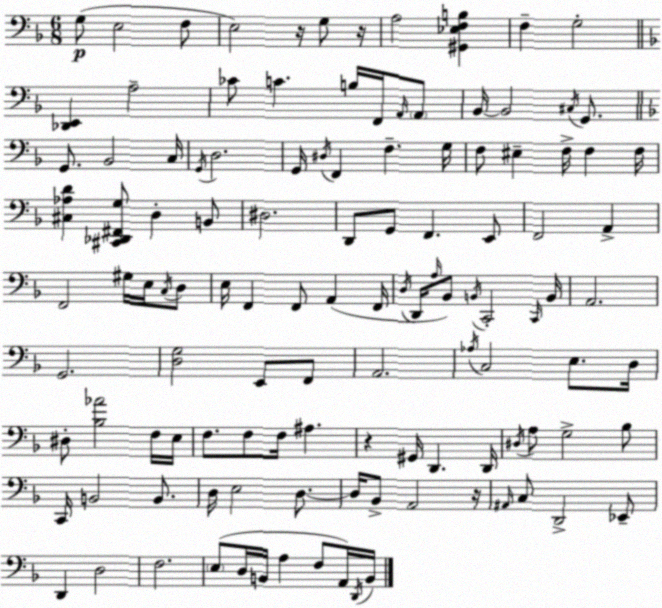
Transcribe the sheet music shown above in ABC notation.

X:1
T:
M:6/8
L:1/8
K:F clef=bass
(!p!G, E,4 F, | E,4) z/2 G, z/2 | A,4 [^G,,_E,F,=B,]2 | !tenuto!F,2 .G,4 ||
K:F clef=bass
[_D,,E,,]2 !tenuto!A,4 | _C =C3 =B,/2 F,,/2 {A,,/2} A,, | B,,/2- B,,4 {/^C,/2} G,,3/2 ||
K:F clef=bass
G,,3/2 B,,4 C,/2 | {/G,,/2} D,6 | G,,/2 {/^D,/2} F,,2 !tenuto!F,3 G,/2 | F, !tenuto!^E,2 !accent!F,/2 F,2 F,/2 |
[^C,_A,D]2 [^C,,_D,,^F,,G,] .=D,2 =B,, | ^D,6 | D,, G,, F,,3 E,, | F,,4 !accent!A,,2 |
F,,4 ^G,/2 E,/2 {/C,/2} D, | E,/2 F,,2 F,, (A,,2 F,,/2 | {/D,/2} D,,/2 {A,/2} B,,) {/=B,,/2} .C,,4 {C,,/2} =B,,/2 | A,,6 |
G,,6 | [D,G,]4 E,, F,, | A,,6 | {/_A,/2} C,4 E,3/2 D,/2 |
.^D, [B,_A]4 F,/2 E,/2 | F,3/2 F, F,/2 ^A,3 | z2 ^G,,/2 D,,3 D,,/2 | {/^D,/2} A, !accent!G,4 B, |
C,,/2 =B,,4 =B,,3/2 | D,/2 E,4 D,3/2- | D,/2 !accent!B,, A,,4 z/2 | {^A,,/2} C, !accent!D,,4 !tenuto!_E,, |
D,,2 D,4 | F,6 | (E, D,/2 =B,,/2 A,2 F, A,,/2) {/D,,/2} =B,,/2 |]